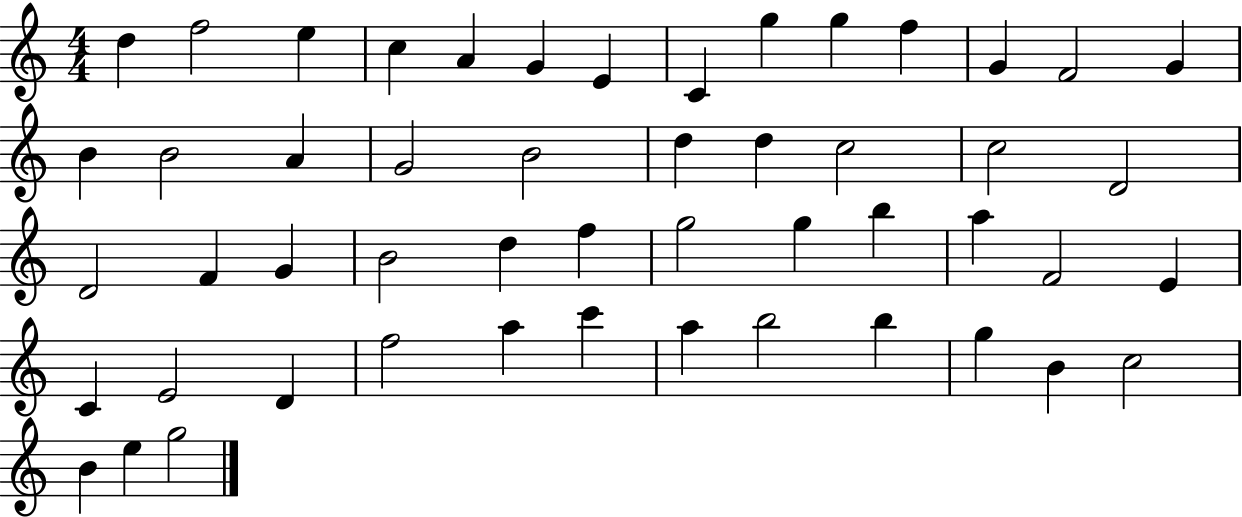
{
  \clef treble
  \numericTimeSignature
  \time 4/4
  \key c \major
  d''4 f''2 e''4 | c''4 a'4 g'4 e'4 | c'4 g''4 g''4 f''4 | g'4 f'2 g'4 | \break b'4 b'2 a'4 | g'2 b'2 | d''4 d''4 c''2 | c''2 d'2 | \break d'2 f'4 g'4 | b'2 d''4 f''4 | g''2 g''4 b''4 | a''4 f'2 e'4 | \break c'4 e'2 d'4 | f''2 a''4 c'''4 | a''4 b''2 b''4 | g''4 b'4 c''2 | \break b'4 e''4 g''2 | \bar "|."
}